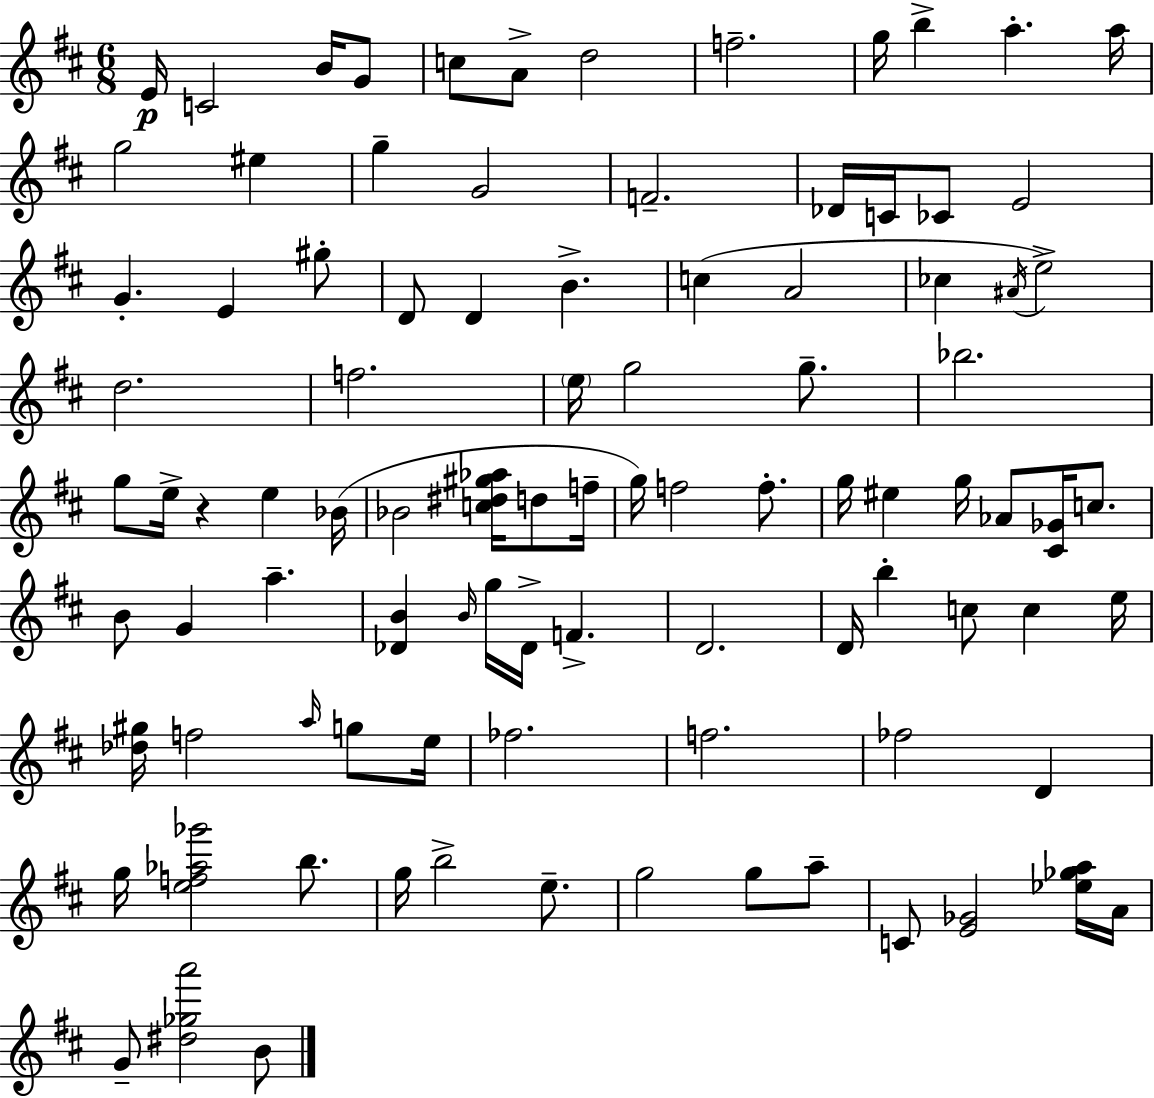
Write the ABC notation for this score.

X:1
T:
M:6/8
L:1/8
K:D
!p!E/2 =C4 B/2 G | =c !accent!A d4 | !tenuto!=f6 | g/2 !accent!b2 .a3 a/2 |
g4 ^e2 | !tenuto!g2 G4 | !tenuto!=F6 | _D/2 =C/2 _C E4 |
.G3 E2 .^g | D D2 !accent!B3 | (=c2 A4 | _c2 {/^A/2} !accent!e4) |
d6 | =f6 | e/2 g4 !tenuto!g3/2 | _b6 |
g !accent!e/2 z2 e2 (_B/2 | _B4 [=c^d^g_a]/2 =d !tenuto!=f/2 | g/2) =f4 .=f3/2 | g/2 ^e2 g/2 _A [C_G]/2 =c3/2 |
B G2 !tenuto!a3 | [_DB]2 {B/2} g/2 !accent!_D/2 !accent!=F3 | D6 | D/2 .b2 =c =c2 e/2 |
[_d^g]/2 =f4 {a/2} =g e/2 | _f6 | =f6 | _f4 D2 |
g/2 [e=f_a_g']4 b3/2 | g/2 !accent!b4 !tenuto!e3/2 | g4 g !tenuto!a | =C [E_G]4 [_e_ga]/2 A/2 |
!tenuto!G [^d_ga']4 B |]